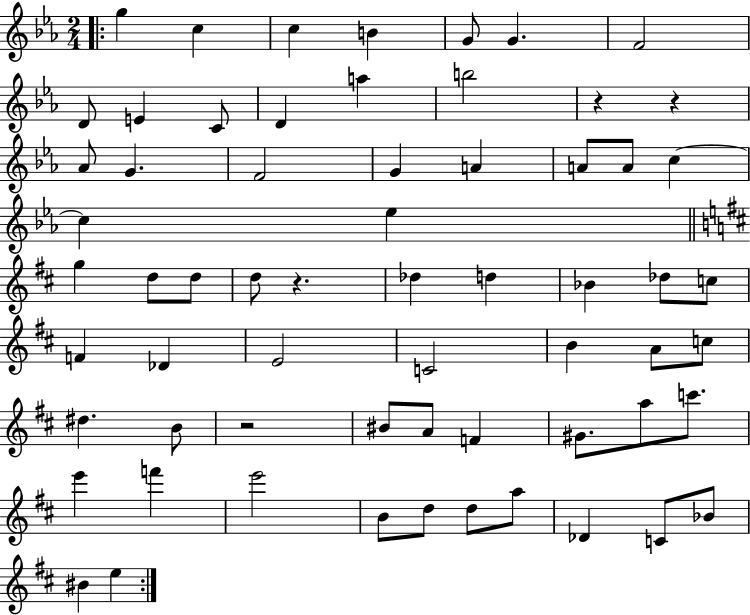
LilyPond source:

{
  \clef treble
  \numericTimeSignature
  \time 2/4
  \key ees \major
  \repeat volta 2 { \bar ".|:" g''4 c''4 | c''4 b'4 | g'8 g'4. | f'2 | \break d'8 e'4 c'8 | d'4 a''4 | b''2 | r4 r4 | \break aes'8 g'4. | f'2 | g'4 a'4 | a'8 a'8 c''4~ | \break c''4 ees''4 | \bar "||" \break \key b \minor g''4 d''8 d''8 | d''8 r4. | des''4 d''4 | bes'4 des''8 c''8 | \break f'4 des'4 | e'2 | c'2 | b'4 a'8 c''8 | \break dis''4. b'8 | r2 | bis'8 a'8 f'4 | gis'8. a''8 c'''8. | \break e'''4 f'''4 | e'''2 | b'8 d''8 d''8 a''8 | des'4 c'8 bes'8 | \break bis'4 e''4 | }
}